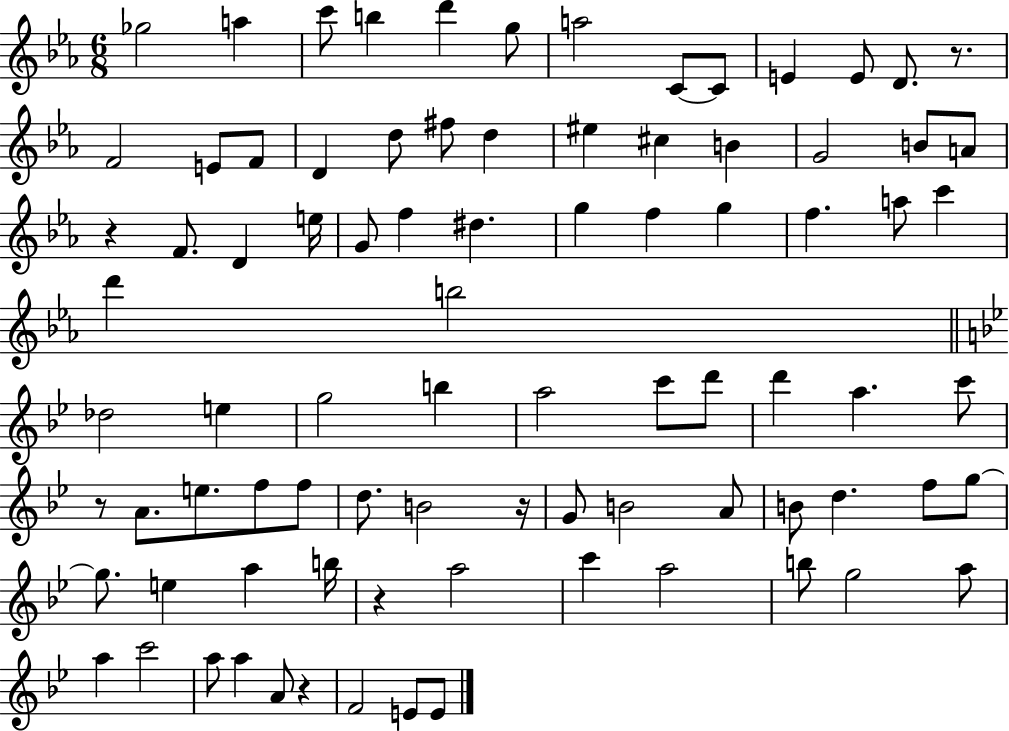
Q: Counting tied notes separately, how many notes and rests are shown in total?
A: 86